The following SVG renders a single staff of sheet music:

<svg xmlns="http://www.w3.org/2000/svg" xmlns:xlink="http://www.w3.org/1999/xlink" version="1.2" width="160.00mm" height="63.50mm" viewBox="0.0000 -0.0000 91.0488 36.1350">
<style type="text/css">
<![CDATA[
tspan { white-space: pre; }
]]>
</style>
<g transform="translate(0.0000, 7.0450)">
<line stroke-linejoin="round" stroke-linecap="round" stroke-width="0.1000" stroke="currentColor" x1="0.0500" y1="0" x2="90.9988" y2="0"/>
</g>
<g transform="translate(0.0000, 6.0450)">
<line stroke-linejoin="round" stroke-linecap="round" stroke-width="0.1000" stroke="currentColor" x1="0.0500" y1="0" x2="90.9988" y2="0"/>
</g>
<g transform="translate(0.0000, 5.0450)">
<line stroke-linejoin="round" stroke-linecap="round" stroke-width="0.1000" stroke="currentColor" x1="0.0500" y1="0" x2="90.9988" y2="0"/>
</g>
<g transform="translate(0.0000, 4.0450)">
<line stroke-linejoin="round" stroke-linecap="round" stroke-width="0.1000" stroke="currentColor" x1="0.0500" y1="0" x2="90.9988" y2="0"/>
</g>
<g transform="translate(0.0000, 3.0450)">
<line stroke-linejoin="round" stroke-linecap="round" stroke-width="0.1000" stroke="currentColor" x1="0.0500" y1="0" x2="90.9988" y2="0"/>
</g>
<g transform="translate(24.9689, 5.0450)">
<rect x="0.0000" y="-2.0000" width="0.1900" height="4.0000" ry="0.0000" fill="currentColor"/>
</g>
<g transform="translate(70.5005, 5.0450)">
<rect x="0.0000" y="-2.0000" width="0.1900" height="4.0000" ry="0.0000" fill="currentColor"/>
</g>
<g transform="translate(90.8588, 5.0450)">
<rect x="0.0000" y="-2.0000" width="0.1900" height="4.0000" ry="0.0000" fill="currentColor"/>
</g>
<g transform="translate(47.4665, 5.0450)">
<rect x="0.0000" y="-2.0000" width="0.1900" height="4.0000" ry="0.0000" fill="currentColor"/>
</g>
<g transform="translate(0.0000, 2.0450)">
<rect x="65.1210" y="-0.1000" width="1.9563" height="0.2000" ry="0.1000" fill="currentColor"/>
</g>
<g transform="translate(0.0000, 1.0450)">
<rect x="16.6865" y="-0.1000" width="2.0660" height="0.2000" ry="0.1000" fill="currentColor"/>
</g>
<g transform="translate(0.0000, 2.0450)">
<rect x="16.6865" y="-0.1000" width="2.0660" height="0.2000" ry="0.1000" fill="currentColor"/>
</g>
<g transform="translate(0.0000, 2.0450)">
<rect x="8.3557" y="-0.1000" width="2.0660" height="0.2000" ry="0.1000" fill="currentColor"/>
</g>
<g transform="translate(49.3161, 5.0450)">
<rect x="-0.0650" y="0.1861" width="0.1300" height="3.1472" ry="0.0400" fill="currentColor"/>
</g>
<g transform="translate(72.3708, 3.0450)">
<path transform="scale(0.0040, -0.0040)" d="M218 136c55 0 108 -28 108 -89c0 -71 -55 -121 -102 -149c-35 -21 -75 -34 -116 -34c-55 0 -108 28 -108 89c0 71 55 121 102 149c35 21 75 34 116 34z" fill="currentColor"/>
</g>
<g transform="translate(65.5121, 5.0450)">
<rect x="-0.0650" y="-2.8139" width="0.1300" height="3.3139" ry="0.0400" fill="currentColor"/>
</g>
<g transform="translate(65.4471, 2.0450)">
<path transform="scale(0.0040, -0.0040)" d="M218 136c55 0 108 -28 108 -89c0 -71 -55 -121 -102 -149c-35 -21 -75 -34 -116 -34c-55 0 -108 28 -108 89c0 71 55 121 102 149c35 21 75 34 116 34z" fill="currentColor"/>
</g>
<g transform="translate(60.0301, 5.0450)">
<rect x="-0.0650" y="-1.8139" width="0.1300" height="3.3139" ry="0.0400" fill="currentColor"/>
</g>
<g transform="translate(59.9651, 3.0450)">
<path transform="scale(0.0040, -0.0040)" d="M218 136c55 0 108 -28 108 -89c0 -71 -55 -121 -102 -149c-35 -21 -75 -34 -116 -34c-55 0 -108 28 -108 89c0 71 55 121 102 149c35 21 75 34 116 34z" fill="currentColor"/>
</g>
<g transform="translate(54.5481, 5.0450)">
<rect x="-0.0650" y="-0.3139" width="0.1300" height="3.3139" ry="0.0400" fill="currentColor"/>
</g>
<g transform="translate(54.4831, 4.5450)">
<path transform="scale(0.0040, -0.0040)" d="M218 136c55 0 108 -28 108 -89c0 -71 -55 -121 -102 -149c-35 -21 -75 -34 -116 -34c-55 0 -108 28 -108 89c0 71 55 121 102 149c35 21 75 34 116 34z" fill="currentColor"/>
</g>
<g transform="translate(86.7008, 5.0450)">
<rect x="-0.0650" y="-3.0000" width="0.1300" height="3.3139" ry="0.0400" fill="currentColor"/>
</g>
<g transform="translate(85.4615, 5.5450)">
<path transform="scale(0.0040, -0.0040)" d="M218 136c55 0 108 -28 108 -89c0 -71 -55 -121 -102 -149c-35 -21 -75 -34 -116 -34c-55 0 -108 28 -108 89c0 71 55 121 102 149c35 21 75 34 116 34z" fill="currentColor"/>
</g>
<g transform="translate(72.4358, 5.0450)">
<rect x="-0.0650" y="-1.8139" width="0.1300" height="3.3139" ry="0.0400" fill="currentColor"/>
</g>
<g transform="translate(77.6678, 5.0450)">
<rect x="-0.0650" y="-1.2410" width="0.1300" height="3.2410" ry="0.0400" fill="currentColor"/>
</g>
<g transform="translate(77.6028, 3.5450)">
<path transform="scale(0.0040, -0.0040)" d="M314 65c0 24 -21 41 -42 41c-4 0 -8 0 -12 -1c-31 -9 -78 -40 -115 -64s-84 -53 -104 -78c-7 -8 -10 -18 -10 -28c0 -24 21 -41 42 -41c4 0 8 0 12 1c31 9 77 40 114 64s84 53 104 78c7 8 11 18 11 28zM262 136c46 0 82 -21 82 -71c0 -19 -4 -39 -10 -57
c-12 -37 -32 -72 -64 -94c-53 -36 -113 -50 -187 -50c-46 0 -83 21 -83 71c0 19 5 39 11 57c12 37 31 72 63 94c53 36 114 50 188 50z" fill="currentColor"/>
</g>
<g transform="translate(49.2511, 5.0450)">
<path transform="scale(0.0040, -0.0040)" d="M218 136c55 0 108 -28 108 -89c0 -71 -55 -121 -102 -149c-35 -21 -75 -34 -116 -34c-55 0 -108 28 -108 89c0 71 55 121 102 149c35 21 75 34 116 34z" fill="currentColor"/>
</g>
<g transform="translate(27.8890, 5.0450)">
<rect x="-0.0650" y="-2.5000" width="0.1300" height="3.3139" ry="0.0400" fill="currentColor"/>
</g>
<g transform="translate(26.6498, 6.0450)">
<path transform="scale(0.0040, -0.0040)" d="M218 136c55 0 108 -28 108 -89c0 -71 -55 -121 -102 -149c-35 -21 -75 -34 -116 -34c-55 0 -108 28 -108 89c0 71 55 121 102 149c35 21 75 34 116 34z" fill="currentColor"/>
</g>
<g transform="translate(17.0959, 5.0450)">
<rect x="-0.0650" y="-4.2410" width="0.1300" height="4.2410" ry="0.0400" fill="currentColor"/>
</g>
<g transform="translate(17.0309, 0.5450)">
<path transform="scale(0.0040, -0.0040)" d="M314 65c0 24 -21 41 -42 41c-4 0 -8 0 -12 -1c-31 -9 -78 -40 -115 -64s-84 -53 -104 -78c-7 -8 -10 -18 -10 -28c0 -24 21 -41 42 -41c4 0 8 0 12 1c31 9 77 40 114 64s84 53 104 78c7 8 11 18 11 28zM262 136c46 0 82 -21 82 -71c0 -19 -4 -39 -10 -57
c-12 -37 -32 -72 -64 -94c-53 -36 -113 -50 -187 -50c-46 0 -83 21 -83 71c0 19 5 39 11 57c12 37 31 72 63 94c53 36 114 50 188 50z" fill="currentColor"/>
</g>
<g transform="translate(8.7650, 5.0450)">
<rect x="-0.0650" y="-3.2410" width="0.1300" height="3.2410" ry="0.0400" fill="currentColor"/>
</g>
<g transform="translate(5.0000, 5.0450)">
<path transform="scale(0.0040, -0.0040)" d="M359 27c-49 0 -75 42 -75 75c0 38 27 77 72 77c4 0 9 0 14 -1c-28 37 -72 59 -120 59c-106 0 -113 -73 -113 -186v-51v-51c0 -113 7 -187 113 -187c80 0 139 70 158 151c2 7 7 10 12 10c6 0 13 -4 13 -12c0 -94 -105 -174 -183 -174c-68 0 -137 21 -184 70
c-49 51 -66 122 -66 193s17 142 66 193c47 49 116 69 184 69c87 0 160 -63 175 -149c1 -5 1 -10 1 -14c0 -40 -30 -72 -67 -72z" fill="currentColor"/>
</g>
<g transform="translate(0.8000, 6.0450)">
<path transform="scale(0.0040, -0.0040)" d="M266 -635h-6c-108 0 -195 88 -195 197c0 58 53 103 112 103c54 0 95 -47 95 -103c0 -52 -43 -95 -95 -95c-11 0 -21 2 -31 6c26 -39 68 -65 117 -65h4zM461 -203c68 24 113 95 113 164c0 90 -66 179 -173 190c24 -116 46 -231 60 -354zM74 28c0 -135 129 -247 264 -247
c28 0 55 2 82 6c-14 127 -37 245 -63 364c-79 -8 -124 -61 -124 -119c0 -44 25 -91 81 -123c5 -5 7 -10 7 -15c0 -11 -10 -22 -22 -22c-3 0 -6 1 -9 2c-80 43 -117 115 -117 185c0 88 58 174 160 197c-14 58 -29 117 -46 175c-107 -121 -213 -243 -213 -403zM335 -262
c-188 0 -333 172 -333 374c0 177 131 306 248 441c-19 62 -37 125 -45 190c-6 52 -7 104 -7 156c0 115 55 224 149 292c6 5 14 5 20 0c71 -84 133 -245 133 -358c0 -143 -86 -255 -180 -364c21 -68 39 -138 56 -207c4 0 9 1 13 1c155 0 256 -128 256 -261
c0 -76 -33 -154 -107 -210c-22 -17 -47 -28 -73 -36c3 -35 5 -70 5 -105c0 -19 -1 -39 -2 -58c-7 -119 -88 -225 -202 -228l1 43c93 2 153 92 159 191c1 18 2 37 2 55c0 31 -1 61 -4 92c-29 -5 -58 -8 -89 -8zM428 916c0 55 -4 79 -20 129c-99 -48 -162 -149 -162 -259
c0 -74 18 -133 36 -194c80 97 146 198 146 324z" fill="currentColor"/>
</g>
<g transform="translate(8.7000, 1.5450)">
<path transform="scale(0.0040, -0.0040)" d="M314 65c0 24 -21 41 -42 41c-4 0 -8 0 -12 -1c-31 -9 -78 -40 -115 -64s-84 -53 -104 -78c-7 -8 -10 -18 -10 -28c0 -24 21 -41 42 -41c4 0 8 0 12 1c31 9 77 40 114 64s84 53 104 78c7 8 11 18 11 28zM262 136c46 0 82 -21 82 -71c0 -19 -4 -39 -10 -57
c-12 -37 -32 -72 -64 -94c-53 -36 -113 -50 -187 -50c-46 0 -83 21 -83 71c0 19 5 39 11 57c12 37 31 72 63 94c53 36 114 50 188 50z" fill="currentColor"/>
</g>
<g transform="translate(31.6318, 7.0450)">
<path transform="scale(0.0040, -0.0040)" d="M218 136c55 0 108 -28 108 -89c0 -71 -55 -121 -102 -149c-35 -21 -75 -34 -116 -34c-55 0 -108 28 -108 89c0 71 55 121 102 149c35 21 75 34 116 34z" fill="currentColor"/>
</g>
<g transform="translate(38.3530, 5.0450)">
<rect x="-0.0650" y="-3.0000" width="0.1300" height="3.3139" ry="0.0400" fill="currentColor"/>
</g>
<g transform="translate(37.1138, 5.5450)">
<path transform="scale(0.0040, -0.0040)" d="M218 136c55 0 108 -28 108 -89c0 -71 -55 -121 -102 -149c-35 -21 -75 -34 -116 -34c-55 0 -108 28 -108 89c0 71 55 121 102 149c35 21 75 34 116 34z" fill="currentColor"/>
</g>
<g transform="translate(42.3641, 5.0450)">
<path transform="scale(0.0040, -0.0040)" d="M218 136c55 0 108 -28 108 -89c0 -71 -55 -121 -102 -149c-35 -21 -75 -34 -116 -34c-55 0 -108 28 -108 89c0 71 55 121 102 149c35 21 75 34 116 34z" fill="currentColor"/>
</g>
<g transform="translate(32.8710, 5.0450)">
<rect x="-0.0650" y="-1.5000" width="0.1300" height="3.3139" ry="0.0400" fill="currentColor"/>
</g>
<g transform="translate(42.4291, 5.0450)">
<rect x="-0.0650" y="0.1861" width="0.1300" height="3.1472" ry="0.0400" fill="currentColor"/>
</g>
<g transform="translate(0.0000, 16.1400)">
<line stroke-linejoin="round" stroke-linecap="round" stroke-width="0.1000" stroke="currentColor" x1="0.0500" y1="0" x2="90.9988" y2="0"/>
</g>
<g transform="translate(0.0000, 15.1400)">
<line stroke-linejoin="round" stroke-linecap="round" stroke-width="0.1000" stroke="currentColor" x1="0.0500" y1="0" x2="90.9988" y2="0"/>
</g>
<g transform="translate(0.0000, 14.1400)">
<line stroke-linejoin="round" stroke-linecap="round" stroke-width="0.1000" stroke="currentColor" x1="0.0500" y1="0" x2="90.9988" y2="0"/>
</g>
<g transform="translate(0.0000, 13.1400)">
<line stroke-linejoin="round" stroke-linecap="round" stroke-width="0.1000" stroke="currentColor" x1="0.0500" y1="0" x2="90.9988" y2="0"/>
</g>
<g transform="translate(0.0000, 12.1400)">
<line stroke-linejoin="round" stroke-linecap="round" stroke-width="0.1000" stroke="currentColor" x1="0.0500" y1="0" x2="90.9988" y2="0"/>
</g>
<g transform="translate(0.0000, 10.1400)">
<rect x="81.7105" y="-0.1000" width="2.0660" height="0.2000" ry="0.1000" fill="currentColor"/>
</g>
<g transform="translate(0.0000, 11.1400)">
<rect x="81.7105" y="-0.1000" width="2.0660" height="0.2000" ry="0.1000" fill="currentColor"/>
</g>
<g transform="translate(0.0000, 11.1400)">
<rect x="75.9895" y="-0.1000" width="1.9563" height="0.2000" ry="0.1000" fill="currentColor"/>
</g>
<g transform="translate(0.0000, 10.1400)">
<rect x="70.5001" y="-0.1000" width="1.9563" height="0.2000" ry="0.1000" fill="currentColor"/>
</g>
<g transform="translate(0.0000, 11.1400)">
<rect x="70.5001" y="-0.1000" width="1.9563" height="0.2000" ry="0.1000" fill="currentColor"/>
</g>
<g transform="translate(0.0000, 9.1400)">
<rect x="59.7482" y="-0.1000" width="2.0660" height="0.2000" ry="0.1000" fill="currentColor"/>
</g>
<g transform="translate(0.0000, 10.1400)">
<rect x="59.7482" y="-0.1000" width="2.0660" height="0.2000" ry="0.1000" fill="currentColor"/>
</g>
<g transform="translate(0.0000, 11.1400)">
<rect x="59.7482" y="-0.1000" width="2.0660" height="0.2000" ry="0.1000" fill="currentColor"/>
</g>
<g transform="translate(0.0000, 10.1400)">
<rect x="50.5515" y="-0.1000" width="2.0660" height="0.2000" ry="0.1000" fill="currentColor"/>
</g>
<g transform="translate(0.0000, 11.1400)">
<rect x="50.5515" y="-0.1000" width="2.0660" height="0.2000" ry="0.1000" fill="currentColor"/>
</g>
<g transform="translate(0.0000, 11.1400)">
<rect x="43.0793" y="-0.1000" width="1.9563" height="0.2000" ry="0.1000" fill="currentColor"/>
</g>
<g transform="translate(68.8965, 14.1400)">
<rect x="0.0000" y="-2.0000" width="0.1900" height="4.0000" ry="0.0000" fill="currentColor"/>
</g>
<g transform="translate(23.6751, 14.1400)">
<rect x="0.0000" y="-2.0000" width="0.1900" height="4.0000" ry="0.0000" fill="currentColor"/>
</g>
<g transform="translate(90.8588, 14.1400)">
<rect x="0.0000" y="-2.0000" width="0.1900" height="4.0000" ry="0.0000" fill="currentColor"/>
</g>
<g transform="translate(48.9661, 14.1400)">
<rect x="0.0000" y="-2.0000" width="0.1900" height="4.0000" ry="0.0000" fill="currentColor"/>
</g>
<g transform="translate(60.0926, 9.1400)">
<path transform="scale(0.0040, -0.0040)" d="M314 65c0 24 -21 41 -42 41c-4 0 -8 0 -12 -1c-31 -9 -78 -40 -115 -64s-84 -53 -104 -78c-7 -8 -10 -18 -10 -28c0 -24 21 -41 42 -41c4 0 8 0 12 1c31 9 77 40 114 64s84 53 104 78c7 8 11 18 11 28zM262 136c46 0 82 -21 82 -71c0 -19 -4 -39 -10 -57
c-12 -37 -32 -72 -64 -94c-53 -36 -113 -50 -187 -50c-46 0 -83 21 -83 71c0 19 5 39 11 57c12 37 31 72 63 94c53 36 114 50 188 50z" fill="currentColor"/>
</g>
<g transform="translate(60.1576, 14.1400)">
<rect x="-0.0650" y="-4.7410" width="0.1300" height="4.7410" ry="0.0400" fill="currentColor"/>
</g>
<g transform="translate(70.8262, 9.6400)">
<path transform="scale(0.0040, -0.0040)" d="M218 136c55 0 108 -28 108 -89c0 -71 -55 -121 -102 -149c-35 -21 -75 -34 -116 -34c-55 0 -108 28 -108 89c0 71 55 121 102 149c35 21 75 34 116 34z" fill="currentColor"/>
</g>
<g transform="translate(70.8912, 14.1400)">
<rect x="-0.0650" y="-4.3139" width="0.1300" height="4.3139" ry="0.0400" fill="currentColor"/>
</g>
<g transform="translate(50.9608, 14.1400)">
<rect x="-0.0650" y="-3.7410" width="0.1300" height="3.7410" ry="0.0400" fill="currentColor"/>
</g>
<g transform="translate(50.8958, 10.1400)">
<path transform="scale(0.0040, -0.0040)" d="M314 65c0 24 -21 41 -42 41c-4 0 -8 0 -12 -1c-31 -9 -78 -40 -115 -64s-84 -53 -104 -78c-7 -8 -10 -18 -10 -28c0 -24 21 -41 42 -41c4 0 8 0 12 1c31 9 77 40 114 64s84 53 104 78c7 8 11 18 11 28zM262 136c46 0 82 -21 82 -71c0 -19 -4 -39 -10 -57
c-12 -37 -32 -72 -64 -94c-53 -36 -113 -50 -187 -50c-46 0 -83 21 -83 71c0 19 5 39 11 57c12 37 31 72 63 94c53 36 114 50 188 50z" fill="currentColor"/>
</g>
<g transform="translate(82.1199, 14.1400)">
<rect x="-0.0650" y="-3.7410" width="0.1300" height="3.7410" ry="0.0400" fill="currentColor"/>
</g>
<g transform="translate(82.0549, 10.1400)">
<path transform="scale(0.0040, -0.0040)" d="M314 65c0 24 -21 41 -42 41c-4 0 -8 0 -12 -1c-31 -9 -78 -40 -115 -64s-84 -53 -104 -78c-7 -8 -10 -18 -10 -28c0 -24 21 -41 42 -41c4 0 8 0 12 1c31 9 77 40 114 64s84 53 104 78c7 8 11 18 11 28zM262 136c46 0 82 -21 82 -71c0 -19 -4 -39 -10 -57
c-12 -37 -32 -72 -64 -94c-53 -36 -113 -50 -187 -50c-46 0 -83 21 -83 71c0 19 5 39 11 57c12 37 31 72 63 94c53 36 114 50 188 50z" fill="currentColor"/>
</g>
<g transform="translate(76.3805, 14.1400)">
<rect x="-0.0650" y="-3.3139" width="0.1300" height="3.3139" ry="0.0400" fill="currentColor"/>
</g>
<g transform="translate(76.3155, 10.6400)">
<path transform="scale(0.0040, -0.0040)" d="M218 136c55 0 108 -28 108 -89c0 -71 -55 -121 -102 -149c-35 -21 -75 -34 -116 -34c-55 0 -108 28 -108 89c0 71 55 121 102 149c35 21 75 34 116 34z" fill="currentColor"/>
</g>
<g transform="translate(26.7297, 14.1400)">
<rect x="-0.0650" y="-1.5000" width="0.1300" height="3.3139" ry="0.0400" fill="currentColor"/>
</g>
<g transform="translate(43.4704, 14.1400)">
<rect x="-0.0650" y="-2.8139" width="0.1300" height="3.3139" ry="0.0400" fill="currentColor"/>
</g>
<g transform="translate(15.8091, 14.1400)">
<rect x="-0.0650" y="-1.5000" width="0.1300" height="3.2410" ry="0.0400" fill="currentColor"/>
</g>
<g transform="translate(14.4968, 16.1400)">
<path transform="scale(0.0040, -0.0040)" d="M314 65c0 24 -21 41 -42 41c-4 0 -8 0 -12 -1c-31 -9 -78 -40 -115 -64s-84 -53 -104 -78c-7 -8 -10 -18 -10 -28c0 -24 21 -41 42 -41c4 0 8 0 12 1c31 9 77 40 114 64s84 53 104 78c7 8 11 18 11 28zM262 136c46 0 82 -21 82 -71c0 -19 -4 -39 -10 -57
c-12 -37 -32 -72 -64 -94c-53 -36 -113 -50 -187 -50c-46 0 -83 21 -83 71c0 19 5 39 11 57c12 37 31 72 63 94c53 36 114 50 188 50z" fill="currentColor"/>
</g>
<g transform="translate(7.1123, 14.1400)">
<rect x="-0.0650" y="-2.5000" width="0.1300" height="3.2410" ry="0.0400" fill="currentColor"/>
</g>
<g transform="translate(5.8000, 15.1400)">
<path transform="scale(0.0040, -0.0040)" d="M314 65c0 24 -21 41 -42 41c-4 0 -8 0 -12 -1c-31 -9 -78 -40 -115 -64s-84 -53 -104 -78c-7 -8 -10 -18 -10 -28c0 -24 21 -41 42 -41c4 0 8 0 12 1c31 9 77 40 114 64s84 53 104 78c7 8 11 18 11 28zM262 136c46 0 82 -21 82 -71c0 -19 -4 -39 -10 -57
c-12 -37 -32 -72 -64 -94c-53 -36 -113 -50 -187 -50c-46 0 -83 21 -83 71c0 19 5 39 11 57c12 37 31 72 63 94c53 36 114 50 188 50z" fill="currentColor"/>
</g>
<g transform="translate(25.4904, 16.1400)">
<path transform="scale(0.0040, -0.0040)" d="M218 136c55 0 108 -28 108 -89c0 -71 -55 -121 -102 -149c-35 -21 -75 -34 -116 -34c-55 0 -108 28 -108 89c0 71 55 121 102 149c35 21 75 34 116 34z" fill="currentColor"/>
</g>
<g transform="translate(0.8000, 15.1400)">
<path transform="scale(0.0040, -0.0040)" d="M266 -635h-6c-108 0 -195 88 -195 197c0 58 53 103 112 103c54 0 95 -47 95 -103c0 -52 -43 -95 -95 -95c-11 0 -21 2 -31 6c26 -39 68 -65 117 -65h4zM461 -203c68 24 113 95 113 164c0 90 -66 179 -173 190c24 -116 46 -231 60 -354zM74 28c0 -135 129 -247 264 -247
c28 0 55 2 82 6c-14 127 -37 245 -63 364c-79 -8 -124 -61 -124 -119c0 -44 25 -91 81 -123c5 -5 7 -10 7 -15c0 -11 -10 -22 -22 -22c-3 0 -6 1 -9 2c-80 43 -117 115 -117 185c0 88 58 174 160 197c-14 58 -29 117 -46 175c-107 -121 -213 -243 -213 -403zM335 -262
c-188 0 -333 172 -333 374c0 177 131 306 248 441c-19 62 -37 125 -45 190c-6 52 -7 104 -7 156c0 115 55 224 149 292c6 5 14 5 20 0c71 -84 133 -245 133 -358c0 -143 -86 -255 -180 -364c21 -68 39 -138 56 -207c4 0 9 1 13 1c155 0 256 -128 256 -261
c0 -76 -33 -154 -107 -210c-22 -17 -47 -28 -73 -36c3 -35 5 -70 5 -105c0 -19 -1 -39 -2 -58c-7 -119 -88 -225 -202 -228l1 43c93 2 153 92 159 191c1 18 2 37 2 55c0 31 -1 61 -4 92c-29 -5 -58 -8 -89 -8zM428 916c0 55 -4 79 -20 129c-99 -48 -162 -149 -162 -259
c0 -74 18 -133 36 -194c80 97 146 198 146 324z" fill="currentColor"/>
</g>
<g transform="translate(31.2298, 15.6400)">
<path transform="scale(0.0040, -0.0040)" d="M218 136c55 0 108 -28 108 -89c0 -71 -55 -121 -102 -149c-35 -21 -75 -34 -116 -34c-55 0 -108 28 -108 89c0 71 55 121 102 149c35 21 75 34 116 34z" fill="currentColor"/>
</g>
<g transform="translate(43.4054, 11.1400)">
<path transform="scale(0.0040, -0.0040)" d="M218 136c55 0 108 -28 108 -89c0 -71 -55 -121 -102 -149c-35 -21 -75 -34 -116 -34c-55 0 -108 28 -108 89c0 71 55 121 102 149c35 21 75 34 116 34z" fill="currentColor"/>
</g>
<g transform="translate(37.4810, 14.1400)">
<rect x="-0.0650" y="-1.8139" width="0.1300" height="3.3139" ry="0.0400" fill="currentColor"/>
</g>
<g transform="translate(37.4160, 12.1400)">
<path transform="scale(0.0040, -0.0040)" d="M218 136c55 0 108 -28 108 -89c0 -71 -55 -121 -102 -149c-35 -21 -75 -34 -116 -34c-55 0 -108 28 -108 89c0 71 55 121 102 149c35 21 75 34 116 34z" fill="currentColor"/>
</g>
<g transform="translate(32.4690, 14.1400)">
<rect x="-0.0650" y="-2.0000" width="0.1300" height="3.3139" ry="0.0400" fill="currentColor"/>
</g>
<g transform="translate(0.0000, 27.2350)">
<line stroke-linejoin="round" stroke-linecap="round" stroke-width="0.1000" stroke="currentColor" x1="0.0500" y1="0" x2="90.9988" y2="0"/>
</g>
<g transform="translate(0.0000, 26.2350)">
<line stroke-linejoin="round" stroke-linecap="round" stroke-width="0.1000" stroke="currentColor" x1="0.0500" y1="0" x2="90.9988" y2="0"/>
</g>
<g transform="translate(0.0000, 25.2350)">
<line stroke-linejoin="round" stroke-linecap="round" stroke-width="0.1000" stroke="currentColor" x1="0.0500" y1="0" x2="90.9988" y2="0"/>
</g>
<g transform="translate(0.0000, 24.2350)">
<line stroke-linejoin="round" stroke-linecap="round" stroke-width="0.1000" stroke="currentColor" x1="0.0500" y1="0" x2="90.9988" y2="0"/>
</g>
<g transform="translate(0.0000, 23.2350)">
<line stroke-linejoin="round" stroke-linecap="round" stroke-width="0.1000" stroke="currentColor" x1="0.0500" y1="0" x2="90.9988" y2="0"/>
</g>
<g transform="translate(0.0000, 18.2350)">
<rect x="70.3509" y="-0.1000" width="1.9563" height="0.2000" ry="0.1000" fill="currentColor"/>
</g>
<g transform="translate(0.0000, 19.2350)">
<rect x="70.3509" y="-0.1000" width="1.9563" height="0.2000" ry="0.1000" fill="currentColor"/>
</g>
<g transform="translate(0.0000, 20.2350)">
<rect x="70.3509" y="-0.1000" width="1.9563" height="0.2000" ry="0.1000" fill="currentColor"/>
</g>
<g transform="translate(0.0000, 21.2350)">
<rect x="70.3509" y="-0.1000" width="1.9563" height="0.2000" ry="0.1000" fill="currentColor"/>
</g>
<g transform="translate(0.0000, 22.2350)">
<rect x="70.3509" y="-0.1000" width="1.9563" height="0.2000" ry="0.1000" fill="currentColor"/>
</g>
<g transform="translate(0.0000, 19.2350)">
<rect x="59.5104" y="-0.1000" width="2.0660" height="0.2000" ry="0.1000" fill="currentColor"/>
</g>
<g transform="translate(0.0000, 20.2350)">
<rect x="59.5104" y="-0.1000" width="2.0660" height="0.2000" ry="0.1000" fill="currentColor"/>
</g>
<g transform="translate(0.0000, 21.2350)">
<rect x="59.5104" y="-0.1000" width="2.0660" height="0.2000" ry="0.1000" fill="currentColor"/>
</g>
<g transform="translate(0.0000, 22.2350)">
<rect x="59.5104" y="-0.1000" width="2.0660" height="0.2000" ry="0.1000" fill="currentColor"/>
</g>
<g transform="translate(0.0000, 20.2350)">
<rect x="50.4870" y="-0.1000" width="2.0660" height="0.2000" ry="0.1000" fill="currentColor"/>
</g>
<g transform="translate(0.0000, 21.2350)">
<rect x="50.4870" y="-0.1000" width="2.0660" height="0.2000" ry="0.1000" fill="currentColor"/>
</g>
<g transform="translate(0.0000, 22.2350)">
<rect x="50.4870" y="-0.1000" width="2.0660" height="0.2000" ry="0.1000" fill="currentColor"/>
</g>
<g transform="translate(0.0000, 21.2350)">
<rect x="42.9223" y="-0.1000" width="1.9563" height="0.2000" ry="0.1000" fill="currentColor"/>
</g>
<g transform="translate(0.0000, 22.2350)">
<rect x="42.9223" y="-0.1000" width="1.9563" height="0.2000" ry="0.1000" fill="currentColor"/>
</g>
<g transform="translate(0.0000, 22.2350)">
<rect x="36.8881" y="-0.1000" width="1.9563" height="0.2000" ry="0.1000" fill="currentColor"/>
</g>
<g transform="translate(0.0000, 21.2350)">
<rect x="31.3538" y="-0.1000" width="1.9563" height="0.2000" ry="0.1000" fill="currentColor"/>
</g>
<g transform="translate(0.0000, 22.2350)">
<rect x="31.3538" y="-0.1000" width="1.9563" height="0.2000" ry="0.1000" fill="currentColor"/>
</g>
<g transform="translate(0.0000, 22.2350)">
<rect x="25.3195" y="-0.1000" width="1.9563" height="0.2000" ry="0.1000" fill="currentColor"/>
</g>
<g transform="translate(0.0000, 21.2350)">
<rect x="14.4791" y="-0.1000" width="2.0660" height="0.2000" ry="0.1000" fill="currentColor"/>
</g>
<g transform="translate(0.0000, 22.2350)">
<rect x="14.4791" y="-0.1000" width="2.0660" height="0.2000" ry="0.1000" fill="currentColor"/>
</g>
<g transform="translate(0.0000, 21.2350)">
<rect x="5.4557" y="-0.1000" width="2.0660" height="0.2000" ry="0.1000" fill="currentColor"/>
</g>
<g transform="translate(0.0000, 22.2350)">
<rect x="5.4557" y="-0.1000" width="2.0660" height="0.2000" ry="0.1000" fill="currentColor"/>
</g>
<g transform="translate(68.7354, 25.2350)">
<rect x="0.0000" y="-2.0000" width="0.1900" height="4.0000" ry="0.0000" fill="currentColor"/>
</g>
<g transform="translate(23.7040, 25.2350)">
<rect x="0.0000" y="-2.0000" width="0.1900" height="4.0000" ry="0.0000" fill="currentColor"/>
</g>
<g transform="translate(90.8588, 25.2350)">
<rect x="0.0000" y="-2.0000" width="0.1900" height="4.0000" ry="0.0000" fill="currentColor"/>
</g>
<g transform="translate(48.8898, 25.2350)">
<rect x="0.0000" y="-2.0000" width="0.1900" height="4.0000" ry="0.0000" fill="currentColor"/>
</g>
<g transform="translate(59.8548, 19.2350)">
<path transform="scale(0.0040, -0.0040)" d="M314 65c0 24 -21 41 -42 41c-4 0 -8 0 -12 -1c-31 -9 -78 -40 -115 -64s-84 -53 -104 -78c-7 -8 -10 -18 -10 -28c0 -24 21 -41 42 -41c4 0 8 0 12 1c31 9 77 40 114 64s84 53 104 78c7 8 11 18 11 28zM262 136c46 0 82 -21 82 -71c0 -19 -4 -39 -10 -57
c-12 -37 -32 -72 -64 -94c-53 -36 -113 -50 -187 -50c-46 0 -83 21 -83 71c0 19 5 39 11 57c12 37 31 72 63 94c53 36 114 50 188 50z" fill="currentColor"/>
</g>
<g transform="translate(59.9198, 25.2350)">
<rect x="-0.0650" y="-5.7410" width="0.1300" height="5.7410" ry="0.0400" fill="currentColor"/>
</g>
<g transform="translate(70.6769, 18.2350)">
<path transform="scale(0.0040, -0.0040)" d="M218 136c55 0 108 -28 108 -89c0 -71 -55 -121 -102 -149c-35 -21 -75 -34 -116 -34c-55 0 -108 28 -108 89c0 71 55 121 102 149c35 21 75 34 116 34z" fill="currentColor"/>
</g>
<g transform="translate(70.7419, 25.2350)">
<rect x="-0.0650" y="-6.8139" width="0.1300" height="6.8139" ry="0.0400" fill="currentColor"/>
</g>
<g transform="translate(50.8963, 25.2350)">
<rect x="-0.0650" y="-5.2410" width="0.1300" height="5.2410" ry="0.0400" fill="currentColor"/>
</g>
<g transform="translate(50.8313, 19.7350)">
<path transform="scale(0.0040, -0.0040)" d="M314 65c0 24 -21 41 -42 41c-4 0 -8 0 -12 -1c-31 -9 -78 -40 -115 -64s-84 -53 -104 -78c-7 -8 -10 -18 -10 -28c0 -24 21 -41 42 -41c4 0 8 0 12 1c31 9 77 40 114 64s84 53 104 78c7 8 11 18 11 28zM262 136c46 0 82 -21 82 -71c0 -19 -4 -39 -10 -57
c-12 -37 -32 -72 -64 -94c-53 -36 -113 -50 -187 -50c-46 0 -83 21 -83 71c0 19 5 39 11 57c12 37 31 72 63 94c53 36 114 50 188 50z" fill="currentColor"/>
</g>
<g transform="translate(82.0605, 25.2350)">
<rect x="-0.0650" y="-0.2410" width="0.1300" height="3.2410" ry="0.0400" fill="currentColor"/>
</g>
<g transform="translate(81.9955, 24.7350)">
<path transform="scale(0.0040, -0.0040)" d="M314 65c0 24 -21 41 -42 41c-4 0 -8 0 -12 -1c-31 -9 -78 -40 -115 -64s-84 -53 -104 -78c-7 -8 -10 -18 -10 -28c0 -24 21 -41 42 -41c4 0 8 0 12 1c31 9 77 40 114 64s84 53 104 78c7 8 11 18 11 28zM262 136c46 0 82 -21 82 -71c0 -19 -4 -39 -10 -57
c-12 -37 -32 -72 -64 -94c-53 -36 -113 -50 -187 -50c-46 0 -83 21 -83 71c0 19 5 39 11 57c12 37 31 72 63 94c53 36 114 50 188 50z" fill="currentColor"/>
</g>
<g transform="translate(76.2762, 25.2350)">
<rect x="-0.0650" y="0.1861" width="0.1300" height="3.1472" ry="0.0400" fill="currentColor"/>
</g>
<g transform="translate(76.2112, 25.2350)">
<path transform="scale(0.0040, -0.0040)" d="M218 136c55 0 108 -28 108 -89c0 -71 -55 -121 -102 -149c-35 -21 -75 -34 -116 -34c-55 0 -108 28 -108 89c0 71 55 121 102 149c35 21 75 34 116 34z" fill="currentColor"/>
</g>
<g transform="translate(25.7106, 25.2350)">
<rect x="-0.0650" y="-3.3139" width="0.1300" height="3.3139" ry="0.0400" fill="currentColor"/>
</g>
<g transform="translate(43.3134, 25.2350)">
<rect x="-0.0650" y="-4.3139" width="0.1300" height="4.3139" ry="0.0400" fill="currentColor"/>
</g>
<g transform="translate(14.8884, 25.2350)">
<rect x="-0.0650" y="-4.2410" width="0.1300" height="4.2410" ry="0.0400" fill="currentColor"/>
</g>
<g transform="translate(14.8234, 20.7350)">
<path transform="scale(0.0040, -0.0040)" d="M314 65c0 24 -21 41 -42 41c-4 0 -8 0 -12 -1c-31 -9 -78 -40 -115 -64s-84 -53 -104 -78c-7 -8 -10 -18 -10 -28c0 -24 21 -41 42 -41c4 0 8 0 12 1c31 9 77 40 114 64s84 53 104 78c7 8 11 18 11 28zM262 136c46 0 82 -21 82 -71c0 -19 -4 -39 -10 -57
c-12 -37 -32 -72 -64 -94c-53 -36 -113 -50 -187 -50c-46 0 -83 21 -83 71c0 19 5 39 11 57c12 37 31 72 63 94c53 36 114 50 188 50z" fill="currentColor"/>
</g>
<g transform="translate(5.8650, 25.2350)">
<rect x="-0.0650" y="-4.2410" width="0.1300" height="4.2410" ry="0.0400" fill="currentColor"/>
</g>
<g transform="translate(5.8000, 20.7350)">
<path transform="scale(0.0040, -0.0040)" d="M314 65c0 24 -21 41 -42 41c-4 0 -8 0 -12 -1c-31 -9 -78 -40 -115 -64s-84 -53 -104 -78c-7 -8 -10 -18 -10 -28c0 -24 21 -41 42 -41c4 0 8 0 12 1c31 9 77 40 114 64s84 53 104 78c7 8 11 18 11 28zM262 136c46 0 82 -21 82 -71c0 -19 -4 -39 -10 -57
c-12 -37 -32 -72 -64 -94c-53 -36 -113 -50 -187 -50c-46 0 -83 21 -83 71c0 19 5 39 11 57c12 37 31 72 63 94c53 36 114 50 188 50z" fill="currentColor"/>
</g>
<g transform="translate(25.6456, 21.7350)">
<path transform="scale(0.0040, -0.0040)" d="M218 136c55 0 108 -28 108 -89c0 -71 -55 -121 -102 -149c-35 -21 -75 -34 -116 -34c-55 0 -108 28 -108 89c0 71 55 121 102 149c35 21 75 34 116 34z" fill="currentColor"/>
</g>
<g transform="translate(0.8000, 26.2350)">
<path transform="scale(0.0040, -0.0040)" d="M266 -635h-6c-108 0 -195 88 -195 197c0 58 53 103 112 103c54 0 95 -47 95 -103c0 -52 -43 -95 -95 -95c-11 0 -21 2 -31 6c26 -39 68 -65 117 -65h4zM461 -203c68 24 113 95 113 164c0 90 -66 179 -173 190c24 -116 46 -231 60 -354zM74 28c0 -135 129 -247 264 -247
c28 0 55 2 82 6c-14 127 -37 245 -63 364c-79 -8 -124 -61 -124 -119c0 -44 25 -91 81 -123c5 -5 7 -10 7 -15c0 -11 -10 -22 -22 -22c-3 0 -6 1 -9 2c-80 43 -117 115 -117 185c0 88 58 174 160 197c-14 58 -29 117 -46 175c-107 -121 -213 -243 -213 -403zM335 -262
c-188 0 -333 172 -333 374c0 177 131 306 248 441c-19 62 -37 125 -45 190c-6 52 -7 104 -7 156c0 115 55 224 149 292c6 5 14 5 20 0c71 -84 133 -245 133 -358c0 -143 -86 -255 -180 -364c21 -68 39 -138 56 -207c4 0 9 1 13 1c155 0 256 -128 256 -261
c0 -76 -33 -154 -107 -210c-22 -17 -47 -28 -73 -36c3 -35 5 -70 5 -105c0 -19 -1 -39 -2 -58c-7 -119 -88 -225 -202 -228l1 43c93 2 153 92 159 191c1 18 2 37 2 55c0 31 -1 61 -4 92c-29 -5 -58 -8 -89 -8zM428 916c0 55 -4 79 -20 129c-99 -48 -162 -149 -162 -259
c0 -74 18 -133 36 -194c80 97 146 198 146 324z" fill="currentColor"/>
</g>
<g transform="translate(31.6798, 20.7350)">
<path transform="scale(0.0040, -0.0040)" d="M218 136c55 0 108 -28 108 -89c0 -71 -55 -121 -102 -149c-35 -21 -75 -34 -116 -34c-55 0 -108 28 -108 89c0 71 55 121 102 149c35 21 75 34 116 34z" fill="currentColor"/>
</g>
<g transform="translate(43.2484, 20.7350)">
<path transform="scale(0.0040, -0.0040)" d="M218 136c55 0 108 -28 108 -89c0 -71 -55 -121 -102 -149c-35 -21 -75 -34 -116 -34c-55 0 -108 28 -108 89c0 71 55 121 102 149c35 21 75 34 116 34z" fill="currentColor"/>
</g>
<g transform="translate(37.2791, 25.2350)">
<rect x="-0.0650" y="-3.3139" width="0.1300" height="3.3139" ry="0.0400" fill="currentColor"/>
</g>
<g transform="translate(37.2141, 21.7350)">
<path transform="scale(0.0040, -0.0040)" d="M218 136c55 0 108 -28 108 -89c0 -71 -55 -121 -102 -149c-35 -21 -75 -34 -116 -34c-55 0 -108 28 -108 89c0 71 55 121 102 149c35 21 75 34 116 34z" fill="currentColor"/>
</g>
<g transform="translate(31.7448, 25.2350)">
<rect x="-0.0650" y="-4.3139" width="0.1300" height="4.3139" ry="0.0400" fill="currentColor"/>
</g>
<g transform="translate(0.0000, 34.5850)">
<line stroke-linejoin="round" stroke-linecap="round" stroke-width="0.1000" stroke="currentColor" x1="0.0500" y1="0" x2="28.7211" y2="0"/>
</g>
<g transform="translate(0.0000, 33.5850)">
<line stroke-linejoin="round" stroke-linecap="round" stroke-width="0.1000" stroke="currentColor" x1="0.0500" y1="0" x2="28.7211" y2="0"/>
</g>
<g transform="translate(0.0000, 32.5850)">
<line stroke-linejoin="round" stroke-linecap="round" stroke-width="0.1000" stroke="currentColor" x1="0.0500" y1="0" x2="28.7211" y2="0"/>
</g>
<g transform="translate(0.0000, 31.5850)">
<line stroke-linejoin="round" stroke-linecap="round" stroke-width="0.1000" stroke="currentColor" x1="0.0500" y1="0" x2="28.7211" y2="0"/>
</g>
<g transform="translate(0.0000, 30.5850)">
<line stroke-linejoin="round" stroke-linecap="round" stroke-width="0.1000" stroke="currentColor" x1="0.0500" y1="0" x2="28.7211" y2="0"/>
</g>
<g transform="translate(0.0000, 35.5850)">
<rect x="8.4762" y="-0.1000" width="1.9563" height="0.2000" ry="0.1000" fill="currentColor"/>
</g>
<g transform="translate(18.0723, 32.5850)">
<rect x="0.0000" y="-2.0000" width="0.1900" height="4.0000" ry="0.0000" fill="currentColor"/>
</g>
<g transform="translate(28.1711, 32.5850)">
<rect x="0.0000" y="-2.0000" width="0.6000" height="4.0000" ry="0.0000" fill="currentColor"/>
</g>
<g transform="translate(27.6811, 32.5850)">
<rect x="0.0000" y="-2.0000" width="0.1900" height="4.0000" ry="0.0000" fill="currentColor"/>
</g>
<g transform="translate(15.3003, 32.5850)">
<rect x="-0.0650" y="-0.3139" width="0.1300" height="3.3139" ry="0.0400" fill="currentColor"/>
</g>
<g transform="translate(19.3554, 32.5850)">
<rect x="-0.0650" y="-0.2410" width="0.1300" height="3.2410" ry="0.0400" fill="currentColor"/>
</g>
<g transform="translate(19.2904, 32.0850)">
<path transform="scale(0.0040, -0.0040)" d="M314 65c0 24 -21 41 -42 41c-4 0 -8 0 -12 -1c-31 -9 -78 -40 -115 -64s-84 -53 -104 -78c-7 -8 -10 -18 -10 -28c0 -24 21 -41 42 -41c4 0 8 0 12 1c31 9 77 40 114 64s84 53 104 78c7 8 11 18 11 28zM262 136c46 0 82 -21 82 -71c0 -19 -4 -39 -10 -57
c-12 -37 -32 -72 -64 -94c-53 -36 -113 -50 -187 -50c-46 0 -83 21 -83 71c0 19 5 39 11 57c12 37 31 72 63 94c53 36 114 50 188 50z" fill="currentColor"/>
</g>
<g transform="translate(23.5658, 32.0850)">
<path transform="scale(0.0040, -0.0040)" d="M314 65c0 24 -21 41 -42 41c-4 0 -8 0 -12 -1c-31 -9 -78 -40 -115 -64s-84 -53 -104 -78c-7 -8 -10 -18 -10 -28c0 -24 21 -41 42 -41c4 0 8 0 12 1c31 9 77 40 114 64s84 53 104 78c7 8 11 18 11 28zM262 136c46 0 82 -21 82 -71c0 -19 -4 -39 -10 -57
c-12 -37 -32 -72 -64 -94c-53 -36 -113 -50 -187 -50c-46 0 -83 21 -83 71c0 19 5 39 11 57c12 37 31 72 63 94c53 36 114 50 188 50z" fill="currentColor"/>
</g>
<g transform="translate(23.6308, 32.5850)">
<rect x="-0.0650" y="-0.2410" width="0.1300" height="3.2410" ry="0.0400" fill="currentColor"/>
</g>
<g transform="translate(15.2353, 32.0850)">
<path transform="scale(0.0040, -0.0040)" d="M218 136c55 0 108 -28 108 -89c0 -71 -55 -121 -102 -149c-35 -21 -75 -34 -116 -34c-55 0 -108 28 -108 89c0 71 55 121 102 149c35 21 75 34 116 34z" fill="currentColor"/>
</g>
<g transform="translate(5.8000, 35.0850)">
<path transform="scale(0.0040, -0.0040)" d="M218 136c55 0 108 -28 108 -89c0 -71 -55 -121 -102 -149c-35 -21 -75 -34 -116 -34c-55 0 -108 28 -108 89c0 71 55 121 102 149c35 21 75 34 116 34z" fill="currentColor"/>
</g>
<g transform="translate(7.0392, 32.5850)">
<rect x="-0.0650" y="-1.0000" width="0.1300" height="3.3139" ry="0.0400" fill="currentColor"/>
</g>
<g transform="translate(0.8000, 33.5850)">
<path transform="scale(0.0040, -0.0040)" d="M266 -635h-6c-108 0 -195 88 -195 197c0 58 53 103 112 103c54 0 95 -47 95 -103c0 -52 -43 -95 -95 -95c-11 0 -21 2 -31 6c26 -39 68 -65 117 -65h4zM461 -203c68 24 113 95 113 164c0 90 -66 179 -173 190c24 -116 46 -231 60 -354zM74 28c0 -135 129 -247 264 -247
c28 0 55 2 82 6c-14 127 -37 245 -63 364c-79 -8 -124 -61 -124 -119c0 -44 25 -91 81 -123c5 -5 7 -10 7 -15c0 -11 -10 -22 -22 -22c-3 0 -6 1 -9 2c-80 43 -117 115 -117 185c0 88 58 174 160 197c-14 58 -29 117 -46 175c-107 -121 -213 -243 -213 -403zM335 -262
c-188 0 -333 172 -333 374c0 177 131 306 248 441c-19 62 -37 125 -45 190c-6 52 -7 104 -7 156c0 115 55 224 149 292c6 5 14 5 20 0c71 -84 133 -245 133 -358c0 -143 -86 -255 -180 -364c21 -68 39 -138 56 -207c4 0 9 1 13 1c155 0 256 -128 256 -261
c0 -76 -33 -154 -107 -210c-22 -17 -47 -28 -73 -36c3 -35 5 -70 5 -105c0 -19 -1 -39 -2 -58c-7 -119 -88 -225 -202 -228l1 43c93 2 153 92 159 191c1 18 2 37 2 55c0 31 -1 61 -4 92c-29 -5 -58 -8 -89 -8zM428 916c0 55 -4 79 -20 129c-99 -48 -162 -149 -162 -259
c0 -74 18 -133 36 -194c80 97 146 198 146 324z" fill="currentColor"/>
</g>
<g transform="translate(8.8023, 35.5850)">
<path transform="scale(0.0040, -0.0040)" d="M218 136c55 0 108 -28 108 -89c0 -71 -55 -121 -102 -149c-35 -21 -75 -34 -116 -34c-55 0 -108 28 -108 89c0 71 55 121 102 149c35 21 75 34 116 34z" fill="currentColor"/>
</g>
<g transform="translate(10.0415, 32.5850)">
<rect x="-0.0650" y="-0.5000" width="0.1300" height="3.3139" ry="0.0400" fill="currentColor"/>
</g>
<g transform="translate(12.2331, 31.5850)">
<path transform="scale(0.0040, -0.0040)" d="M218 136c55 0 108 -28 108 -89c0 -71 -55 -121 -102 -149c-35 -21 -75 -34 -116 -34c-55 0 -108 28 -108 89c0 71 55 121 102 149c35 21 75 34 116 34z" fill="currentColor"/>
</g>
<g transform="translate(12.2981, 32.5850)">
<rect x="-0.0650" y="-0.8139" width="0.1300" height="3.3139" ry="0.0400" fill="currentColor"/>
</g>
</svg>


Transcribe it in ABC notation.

X:1
T:
M:C
L:1/8
K:C
b4 d'4 | G2 E2 A2 B2 | B2 c2 f2 a2 | f2 e4 A2 |
G4 E4 | E2 F2 f2 a2 | c'4 e'4 | d'2 b2 c'4 |
d'4 d'4 | b2 d'2 b2 d'2 | f'4 g'4 | b'2 B2 c4 |
D2 C2 d2 c2 | c4 c4 |]